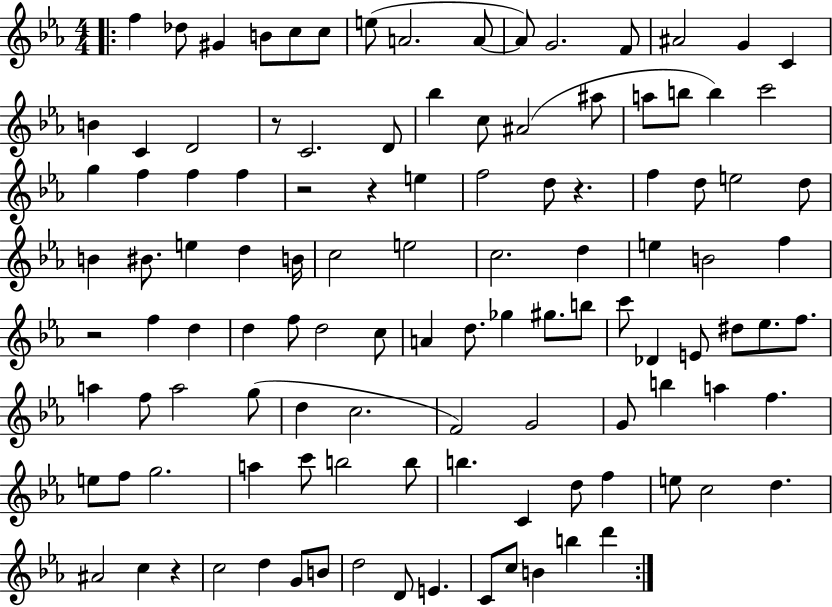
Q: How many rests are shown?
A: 6